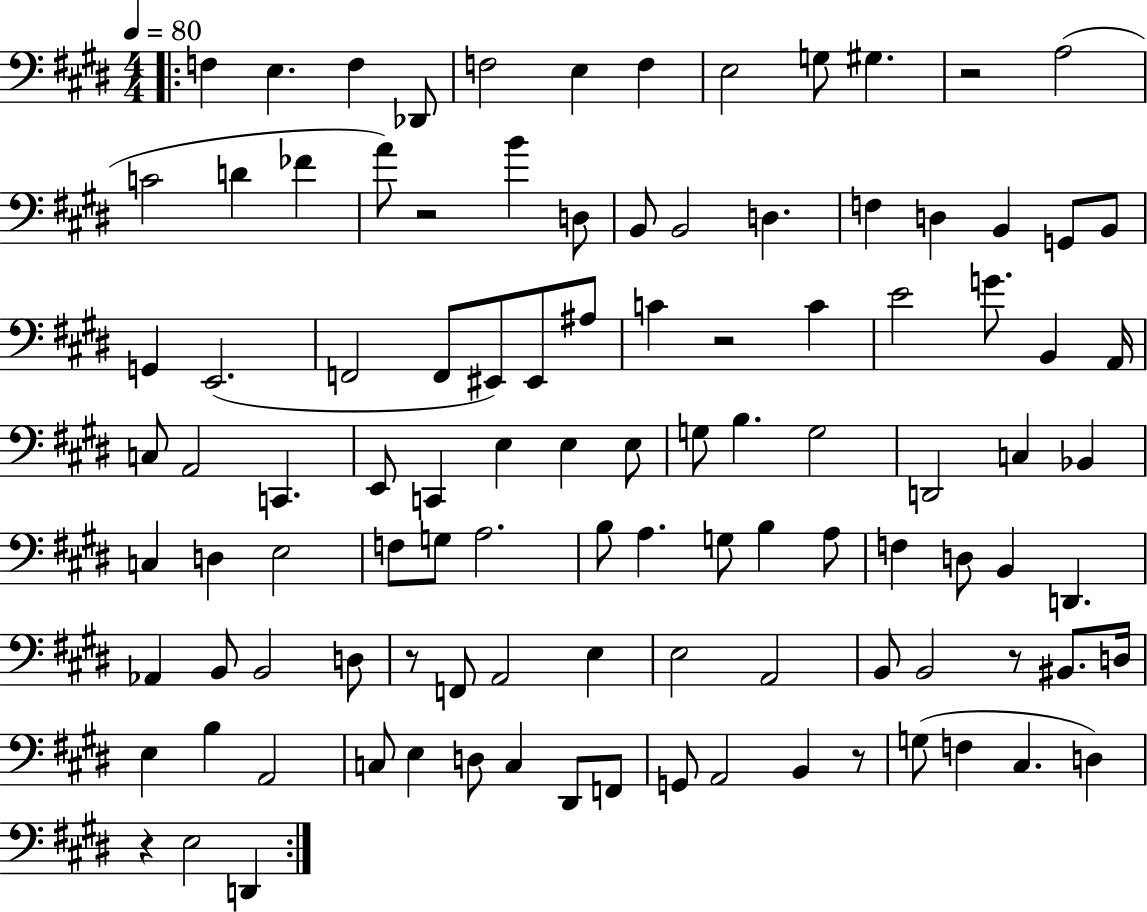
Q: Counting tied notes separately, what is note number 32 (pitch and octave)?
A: A#3